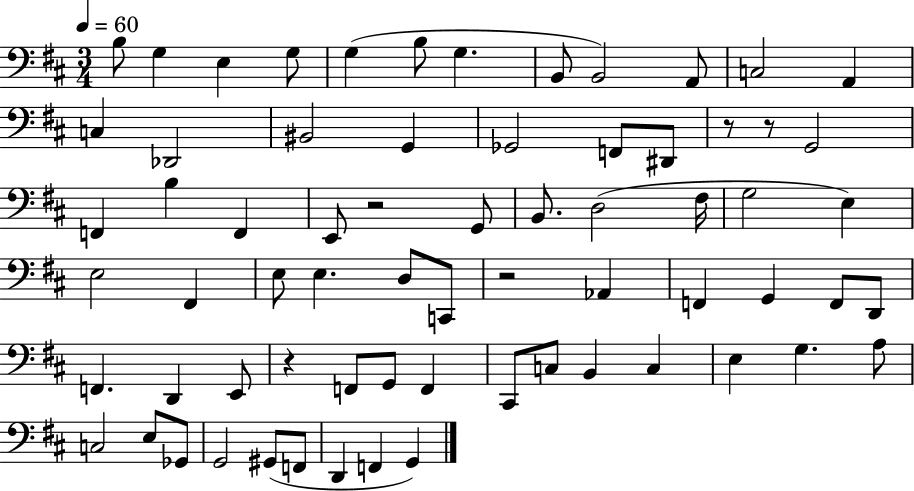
{
  \clef bass
  \numericTimeSignature
  \time 3/4
  \key d \major
  \tempo 4 = 60
  b8 g4 e4 g8 | g4( b8 g4. | b,8 b,2) a,8 | c2 a,4 | \break c4 des,2 | bis,2 g,4 | ges,2 f,8 dis,8 | r8 r8 g,2 | \break f,4 b4 f,4 | e,8 r2 g,8 | b,8. d2( fis16 | g2 e4) | \break e2 fis,4 | e8 e4. d8 c,8 | r2 aes,4 | f,4 g,4 f,8 d,8 | \break f,4. d,4 e,8 | r4 f,8 g,8 f,4 | cis,8 c8 b,4 c4 | e4 g4. a8 | \break c2 e8 ges,8 | g,2 gis,8( f,8 | d,4 f,4 g,4) | \bar "|."
}